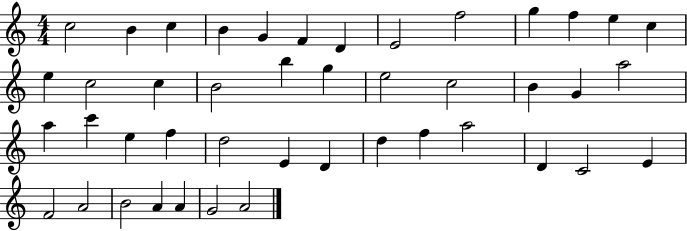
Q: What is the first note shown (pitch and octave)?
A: C5